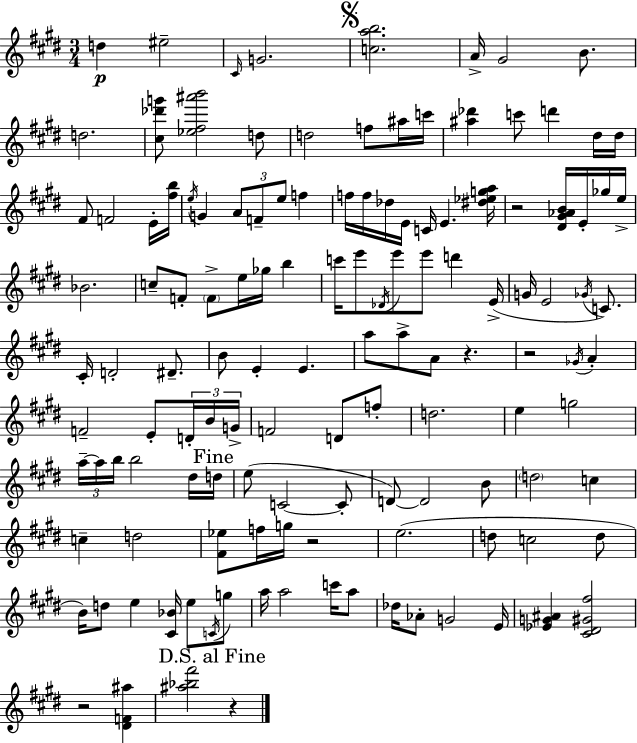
{
  \clef treble
  \numericTimeSignature
  \time 3/4
  \key e \major
  d''4\p eis''2-- | \grace { cis'16 } g'2. | \mark \markup { \musicglyph "scripts.segno" } <c'' a'' b''>2. | a'16-> gis'2 b'8. | \break d''2. | <cis'' des''' g'''>8 <ees'' fis'' ais''' b'''>2 d''8 | d''2 f''8 ais''16 c'''16 | <ais'' des'''>4 c'''8 d'''4 dis''16 dis''16 | \break fis'8 f'2 e'16-. <fis'' b''>16 | \acciaccatura { e''16 } g'4 \tuplet 3/2 { a'8 f'8-- e''8 } f''4 | f''16 f''16 des''16 e'16 c'16 e'4. <dis'' ees'' g'' a''>16 | r2 <dis' gis' aes' b'>16 e'16-. ges''16 e''16-> | \break bes'2. | c''8-- f'8-. \parenthesize f'8-> e''16 ges''16 b''4 | c'''16 e'''8 \acciaccatura { des'16 } e'''8 e'''8 d'''4 e'16->( | g'16 e'2 \acciaccatura { ges'16 }) c'8. | \break cis'16-. d'2-. dis'8.-- | b'8 e'4-. e'4. | a''8 a''8-> a'8 r4. | r2 \acciaccatura { ges'16 } a'4-. | \break f'2-- e'8-. \tuplet 3/2 { d'16-. b'16 g'16-> } | f'2 d'8 f''8-. | d''2. | e''4 g''2 | \break \tuplet 3/2 { a''16--~ a''16 b''16 } b''2 dis''16 d''16 | \once \override Score.RehearsalMark.break-visibility = #begin-of-line-invisible \once \override Score.RehearsalMark.self-alignment-X = #RIGHT \mark "Fine" e''8( c'2~ c'8-. | d'8~) d'2 b'8 | \parenthesize d''2 c''4 | \break c''4-- d''2 | <fis' ees''>8 f''16 g''16 r2 | e''2.( | d''8 c''2 d''8 | \break b'16) d''8 e''4 <cis' bes'>16 e''8 \acciaccatura { c'16 } g''8 | a''16 a''2 c'''16 a''8 | des''16 aes'8-. g'2 e'16 | <ees' g' ais'>4 <cis' dis' gis' fis''>2 | \break r2 <dis' f' ais''>4 | <ais'' bes'' fis'''>2 r4 | \once \override Score.RehearsalMark.break-visibility = #begin-of-line-invisible \once \override Score.RehearsalMark.self-alignment-X = #RIGHT \mark "D.S. al Fine" \bar "|."
}